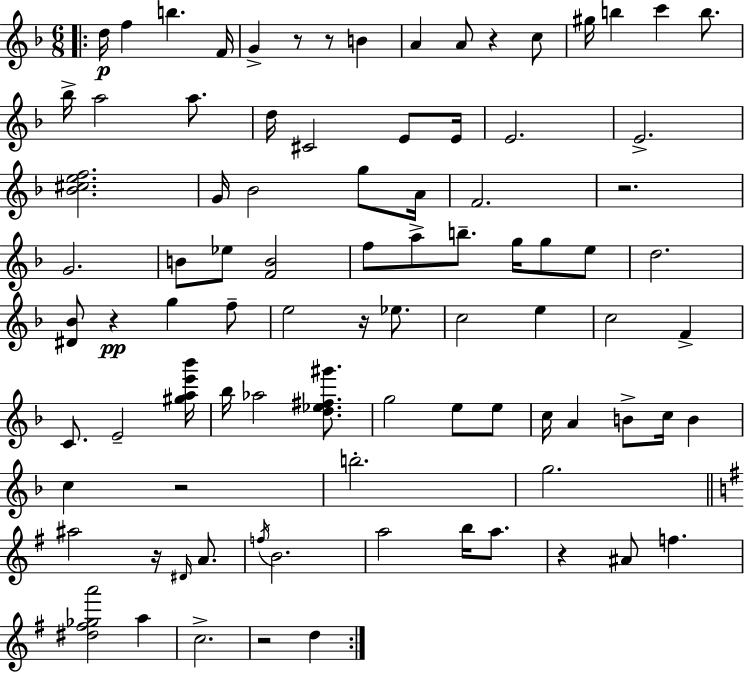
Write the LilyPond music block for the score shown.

{
  \clef treble
  \numericTimeSignature
  \time 6/8
  \key f \major
  \repeat volta 2 { \bar ".|:" d''16\p f''4 b''4. f'16 | g'4-> r8 r8 b'4 | a'4 a'8 r4 c''8 | gis''16 b''4 c'''4 b''8. | \break bes''16-> a''2 a''8. | d''16 cis'2 e'8 e'16 | e'2. | e'2.-> | \break <bes' cis'' e'' f''>2. | g'16 bes'2 g''8 a'16 | f'2. | r2. | \break g'2. | b'8 ees''8 <f' b'>2 | f''8 a''8-> b''8.-- g''16 g''8 e''8 | d''2. | \break <dis' bes'>8 r4\pp g''4 f''8-- | e''2 r16 ees''8. | c''2 e''4 | c''2 f'4-> | \break c'8. e'2-- <gis'' a'' e''' bes'''>16 | bes''16 aes''2 <d'' ees'' fis'' gis'''>8. | g''2 e''8 e''8 | c''16 a'4 b'8-> c''16 b'4 | \break c''4 r2 | b''2.-. | g''2. | \bar "||" \break \key g \major ais''2 r16 \grace { dis'16 } a'8. | \acciaccatura { f''16 } b'2. | a''2 b''16 a''8. | r4 ais'8 f''4. | \break <dis'' fis'' ges'' a'''>2 a''4 | c''2.-> | r2 d''4 | }
}